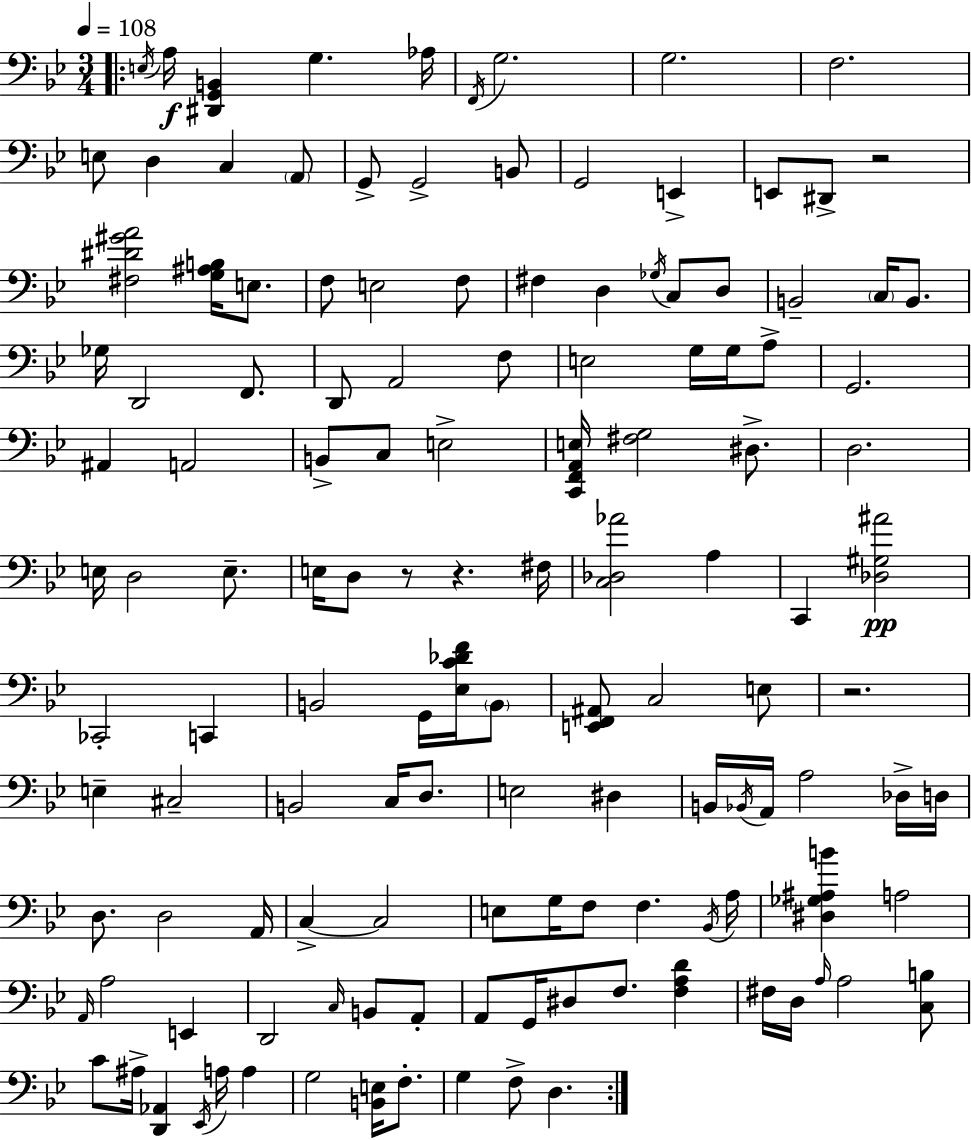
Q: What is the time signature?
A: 3/4